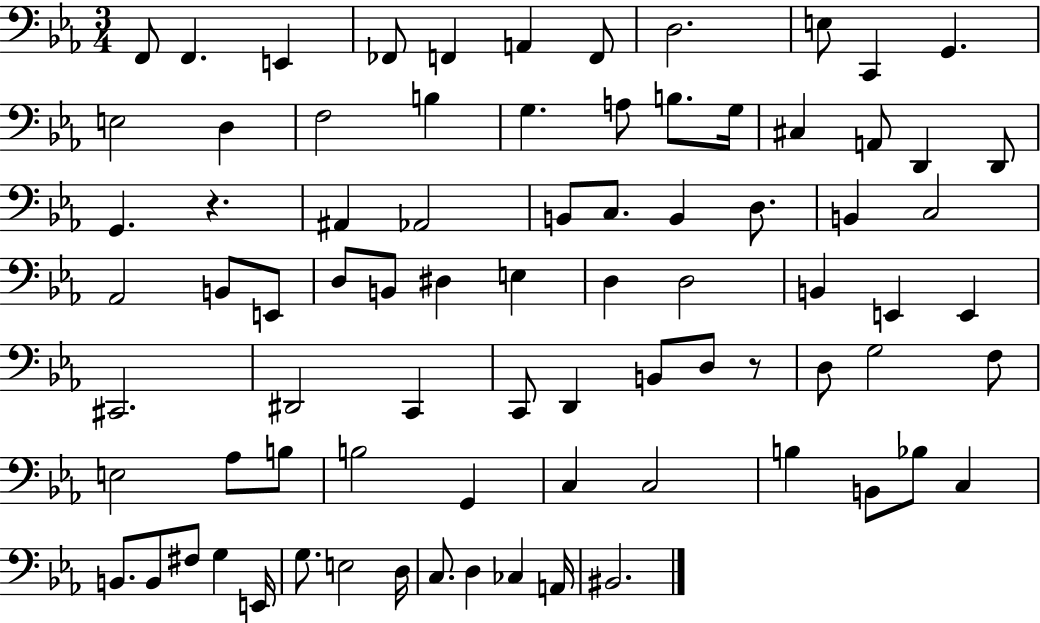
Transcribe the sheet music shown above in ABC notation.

X:1
T:
M:3/4
L:1/8
K:Eb clef=bass
F,, F,,3 =E,,2 | _F,, =F,,2 =A,,2 =F,, | D,6 | =E, C,,2 G,,3 |
=E,4 D,2 | F,4 =B,2 | G,3 =A, =B,3/2 G,/2 | ^C,2 =A,, D,,2 D,, |
G,,3 z3 | ^A,,2 _A,,4 | =B,, C,3/2 =B,,2 D,3/2 | =B,,2 C,4 |
A,,4 =B,, =E,, | D, =B,, ^D,2 =E,2 | D,2 D,4 | =B,,2 =E,,2 =E,,2 |
^C,,6 | ^D,,4 C,,2 | C,, D,,2 =B,, D, z | D, G,4 F, |
=E,4 A, =B, | =B,4 G,,2 | C,2 C,4 | =B,2 =B,, _B, C,2 |
=B,,3/2 =B,, ^F, G,2 =E,,/2 | G,3/2 =E,4 D,/2 | C,3/2 D,2 _C,2 =A,,/2 | ^B,,6 |]